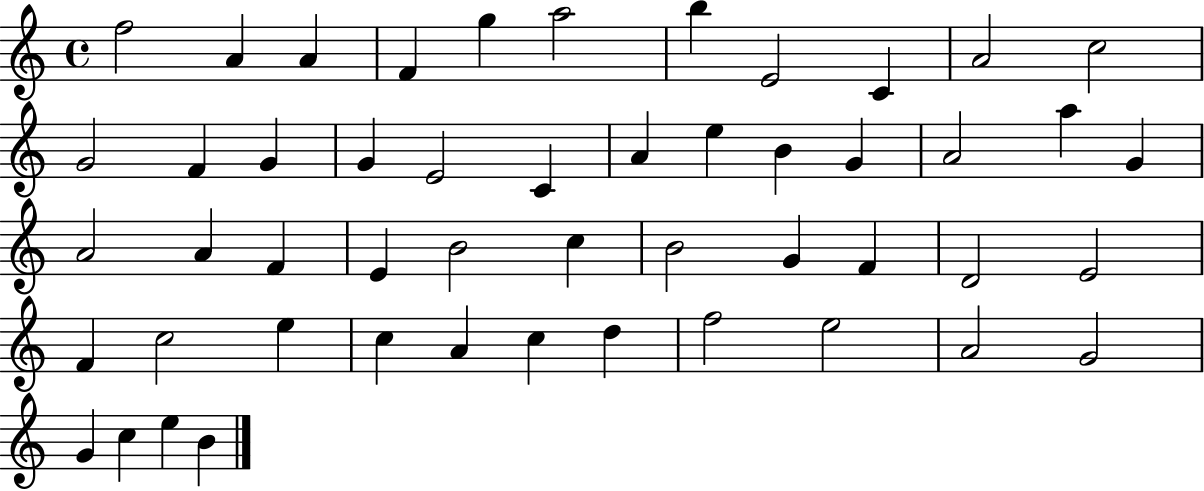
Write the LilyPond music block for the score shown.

{
  \clef treble
  \time 4/4
  \defaultTimeSignature
  \key c \major
  f''2 a'4 a'4 | f'4 g''4 a''2 | b''4 e'2 c'4 | a'2 c''2 | \break g'2 f'4 g'4 | g'4 e'2 c'4 | a'4 e''4 b'4 g'4 | a'2 a''4 g'4 | \break a'2 a'4 f'4 | e'4 b'2 c''4 | b'2 g'4 f'4 | d'2 e'2 | \break f'4 c''2 e''4 | c''4 a'4 c''4 d''4 | f''2 e''2 | a'2 g'2 | \break g'4 c''4 e''4 b'4 | \bar "|."
}